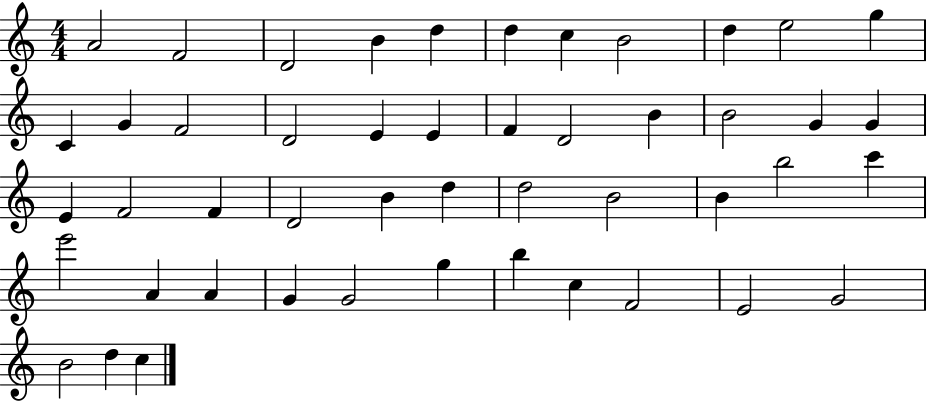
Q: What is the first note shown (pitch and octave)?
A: A4